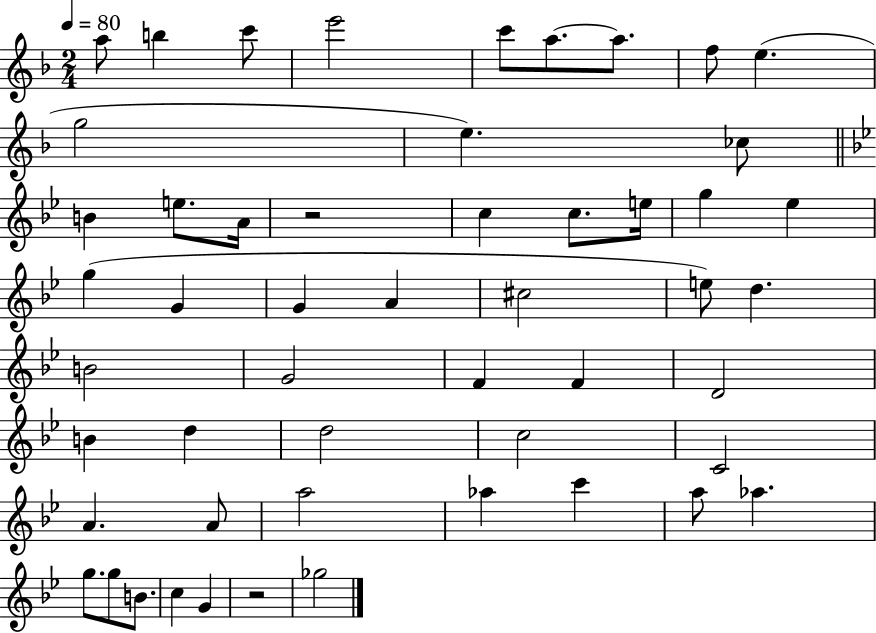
X:1
T:
M:2/4
L:1/8
Q:1/4=80
K:F
a =b2 c' | e'4 | c' a3/2- a3/2 | f (e3 |
g4 | e3) _c ||
K:Bb
=B2 =e3/2 A/2 | z4 | c2 c3/2 =e/2 | g2 e2 |
(g2 G2 | G2 A2 | ^c4 | =e) d3 |
=B4 | G4 | F2 F2 | D4 |
=B2 d2 | d4 | c4 | C4 |
A3 A | a4 | _a2 c'2 | a _a3 |
g3/2 g =B3/2 | c2 G2 | z4 | _g4 |]